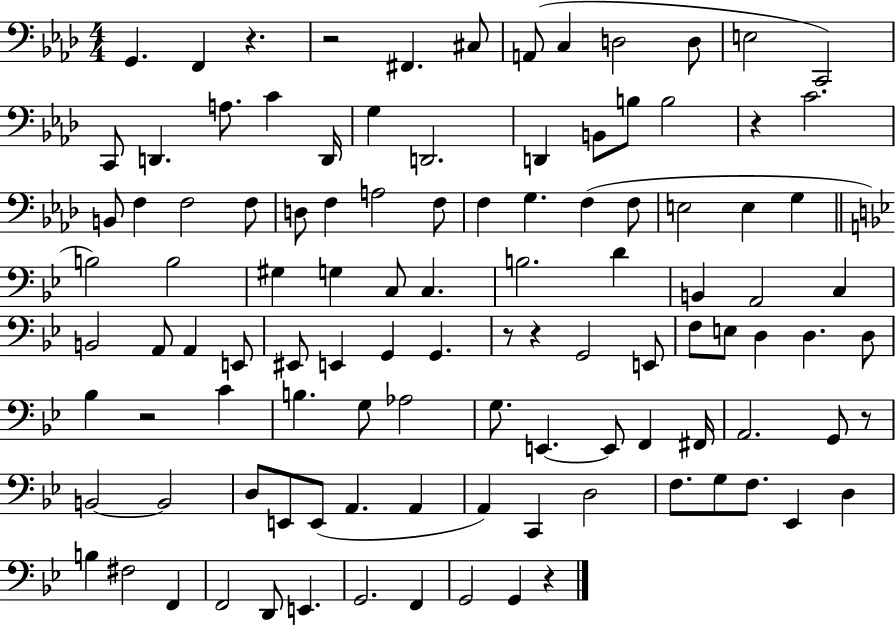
X:1
T:
M:4/4
L:1/8
K:Ab clef=bass
G,,3 F,,2 z3 | z4 ^F,,3 ^C, | (=A,, C,2 =D,4 =D, | =E,4 C,,4) |
C,, =D,,3 =A,3/2 C2 =D,,/2 | G,2 =D,,6 | =D,,2 =B,, =B, =B,4 | z2 C6 |
=B,, F,2 F,4 F, | =D, F,2 =A,4 F, | F,2 G,3 (F,2 F, | =E,4 =E,2 G,2 ||
K:Bb clef=bass
=B,4) =B,4 | ^G,2 =G,2 C, C,3 | =B,6 D2 | =B,,2 A,,4 C,2 |
=B,,4 A,, A,,2 =E,, | ^E,, =E,,2 G,,2 G,,3 | z z2 G,,4 =E,, | F, =E, D,2 D,3 D, |
B,2 z4 C2 | =B,3 G, _A,4 | G,3/2 =E,,3- =E,, F,,2 ^F,,/2 | A,,6 G,, z |
=B,,4- =B,,4 | D, =E,, (=E,, A,,3 A,,2 | A,,2) C,,2 D,4 | F,3/2 G, F,3/2 E,,2 D,2 |
=B,2 ^F,4 =F,,2 | F,,4 D,, =E,,3 | G,,6 F,,2 | G,,4 G,,2 z2 |]